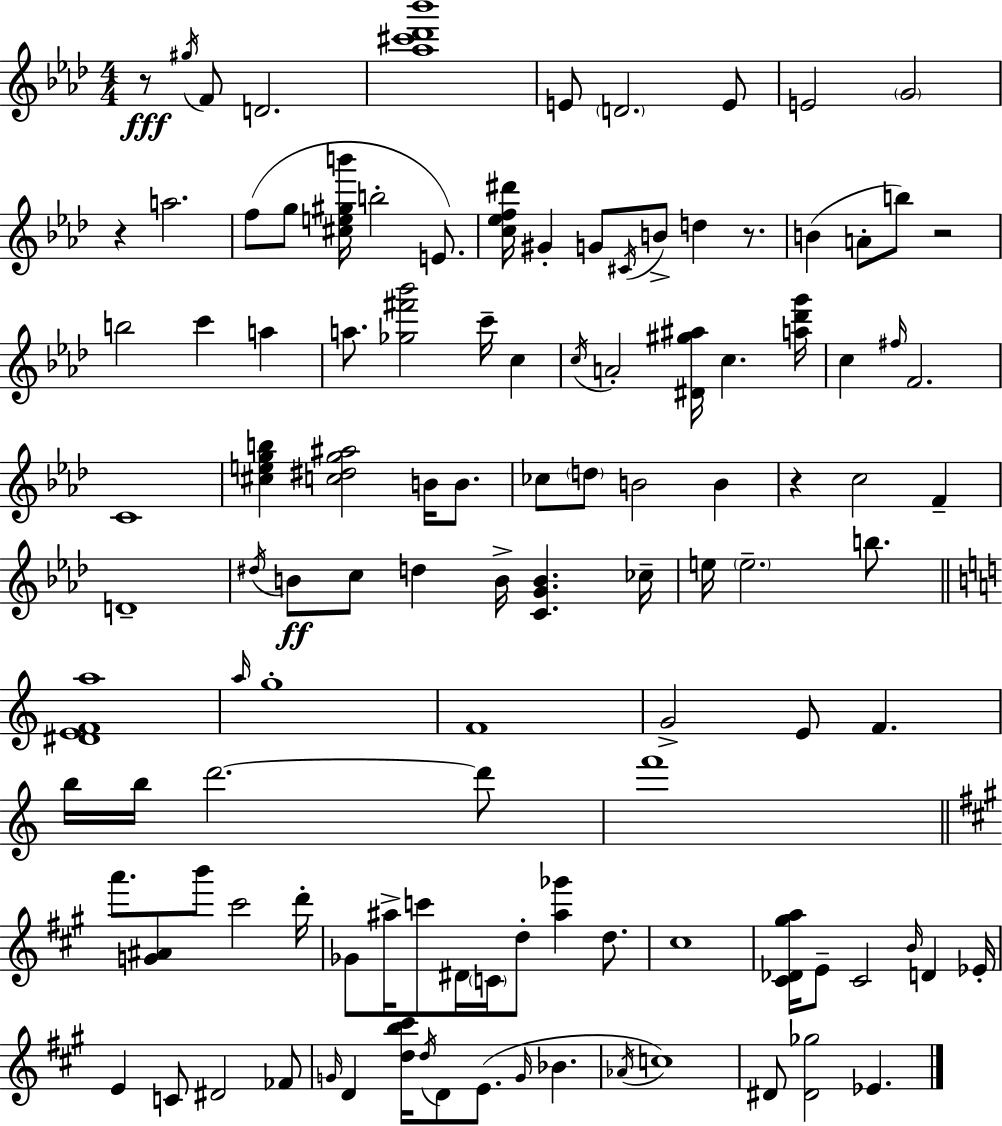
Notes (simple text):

R/e {G#5/s} F4/e D4/h. [Ab5,C#6,Db6,Bb6]/w E4/e D4/h. E4/e E4/h G4/h R/q A5/h. F5/e G5/e [C#5,E5,G#5,B6]/s B5/h E4/e. [C5,Eb5,F5,D#6]/s G#4/q G4/e {C#4/s} B4/e D5/q R/e. B4/q A4/e B5/e R/h B5/h C6/q A5/q A5/e. [Gb5,F#6,Bb6]/h C6/s C5/q {C5/s} A4/h [D#4,G#5,A#5]/s C5/q. [A5,Db6,G6]/s C5/q {F#5/s} F4/h. C4/w [C#5,E5,G5,B5]/q [C5,D#5,G5,A#5]/h B4/s B4/e. Cb5/e D5/e B4/h B4/q R/q C5/h F4/q D4/w {D#5/s} B4/e C5/e D5/q B4/s [C4,G4,B4]/q. Cb5/s E5/s E5/h. B5/e. [D#4,E4,F4,A5]/w {A5/s} G5/w F4/w G4/h E4/e F4/q. B5/s B5/s D6/h. D6/e F6/w A6/e. [G4,A#4]/e B6/e C#6/h D6/s Gb4/e A#5/s C6/e D#4/s C4/s D5/e [A#5,Gb6]/q D5/e. C#5/w [C#4,Db4,G#5,A5]/s E4/e C#4/h {B4/s} D4/q Eb4/s E4/q C4/e D#4/h Fb4/e {G4/s} D4/q [D5,B5,C#6]/s {D5/s} D4/e E4/e. {G4/s} Bb4/q. {Ab4/s} C5/w D#4/e [D#4,Gb5]/h Eb4/q.